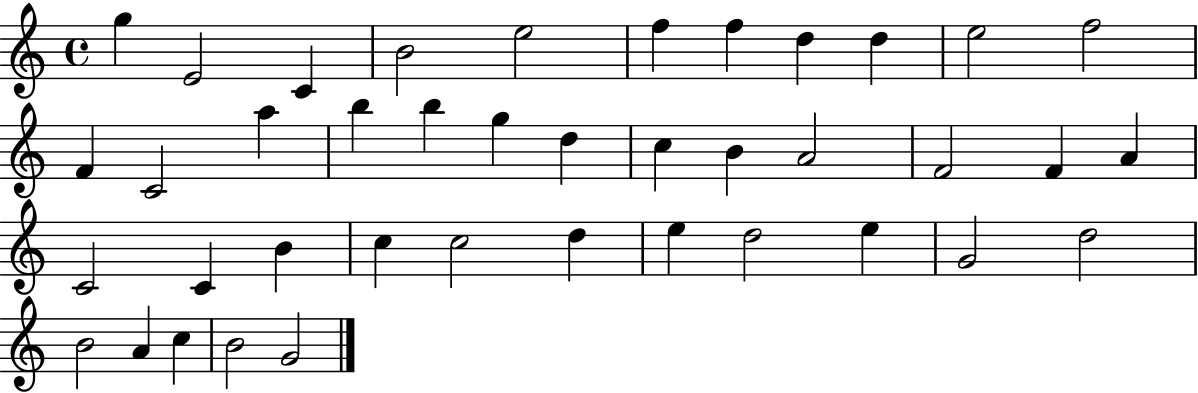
{
  \clef treble
  \time 4/4
  \defaultTimeSignature
  \key c \major
  g''4 e'2 c'4 | b'2 e''2 | f''4 f''4 d''4 d''4 | e''2 f''2 | \break f'4 c'2 a''4 | b''4 b''4 g''4 d''4 | c''4 b'4 a'2 | f'2 f'4 a'4 | \break c'2 c'4 b'4 | c''4 c''2 d''4 | e''4 d''2 e''4 | g'2 d''2 | \break b'2 a'4 c''4 | b'2 g'2 | \bar "|."
}